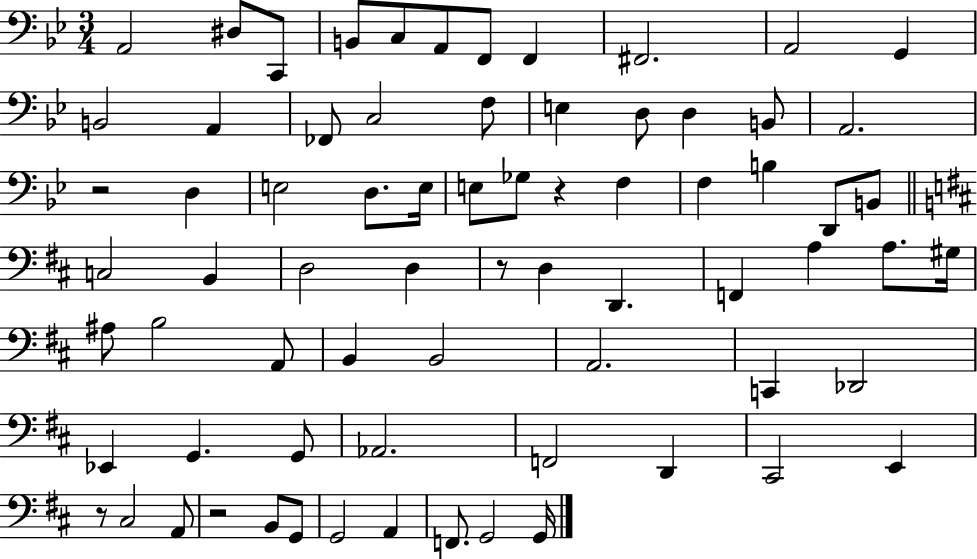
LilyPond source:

{
  \clef bass
  \numericTimeSignature
  \time 3/4
  \key bes \major
  a,2 dis8 c,8 | b,8 c8 a,8 f,8 f,4 | fis,2. | a,2 g,4 | \break b,2 a,4 | fes,8 c2 f8 | e4 d8 d4 b,8 | a,2. | \break r2 d4 | e2 d8. e16 | e8 ges8 r4 f4 | f4 b4 d,8 b,8 | \break \bar "||" \break \key d \major c2 b,4 | d2 d4 | r8 d4 d,4. | f,4 a4 a8. gis16 | \break ais8 b2 a,8 | b,4 b,2 | a,2. | c,4 des,2 | \break ees,4 g,4. g,8 | aes,2. | f,2 d,4 | cis,2 e,4 | \break r8 cis2 a,8 | r2 b,8 g,8 | g,2 a,4 | f,8. g,2 g,16 | \break \bar "|."
}